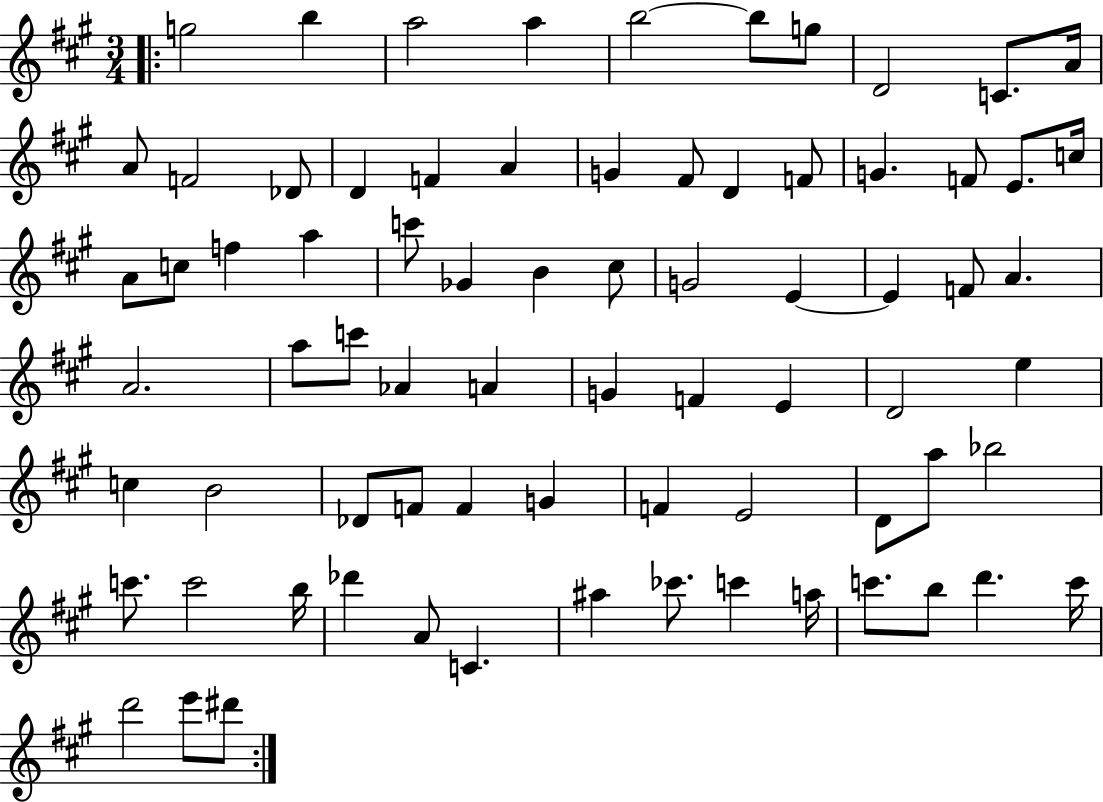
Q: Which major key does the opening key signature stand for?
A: A major